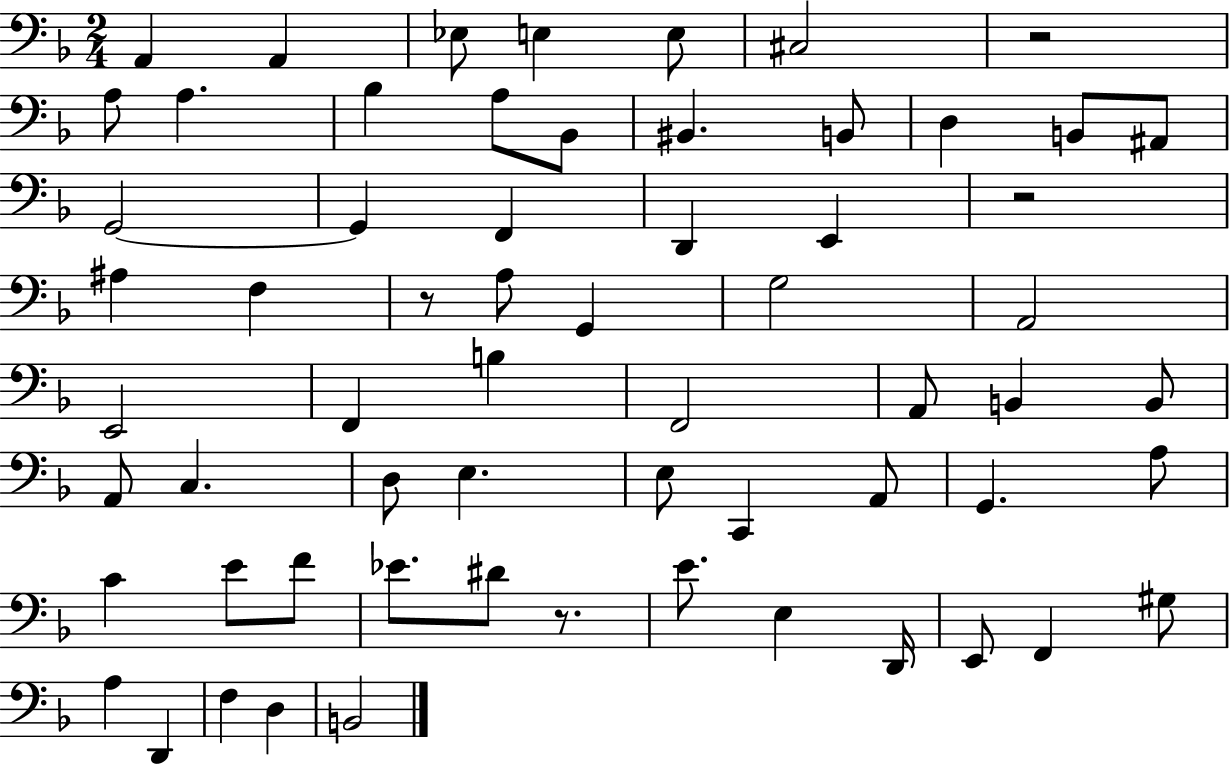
A2/q A2/q Eb3/e E3/q E3/e C#3/h R/h A3/e A3/q. Bb3/q A3/e Bb2/e B#2/q. B2/e D3/q B2/e A#2/e G2/h G2/q F2/q D2/q E2/q R/h A#3/q F3/q R/e A3/e G2/q G3/h A2/h E2/h F2/q B3/q F2/h A2/e B2/q B2/e A2/e C3/q. D3/e E3/q. E3/e C2/q A2/e G2/q. A3/e C4/q E4/e F4/e Eb4/e. D#4/e R/e. E4/e. E3/q D2/s E2/e F2/q G#3/e A3/q D2/q F3/q D3/q B2/h